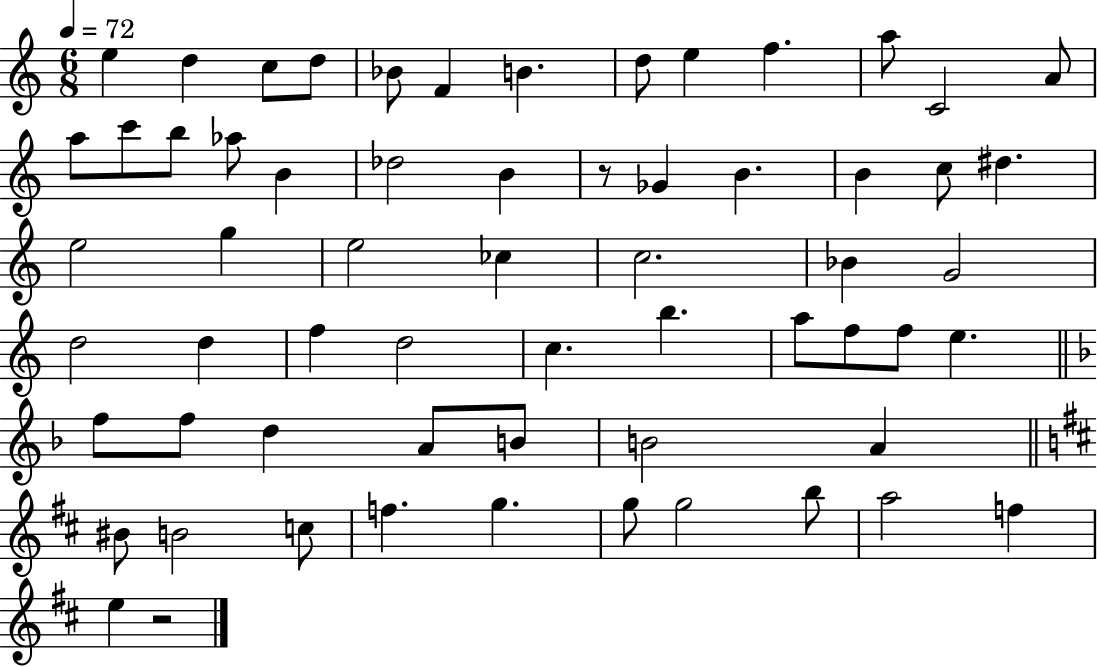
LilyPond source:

{
  \clef treble
  \numericTimeSignature
  \time 6/8
  \key c \major
  \tempo 4 = 72
  e''4 d''4 c''8 d''8 | bes'8 f'4 b'4. | d''8 e''4 f''4. | a''8 c'2 a'8 | \break a''8 c'''8 b''8 aes''8 b'4 | des''2 b'4 | r8 ges'4 b'4. | b'4 c''8 dis''4. | \break e''2 g''4 | e''2 ces''4 | c''2. | bes'4 g'2 | \break d''2 d''4 | f''4 d''2 | c''4. b''4. | a''8 f''8 f''8 e''4. | \break \bar "||" \break \key d \minor f''8 f''8 d''4 a'8 b'8 | b'2 a'4 | \bar "||" \break \key d \major bis'8 b'2 c''8 | f''4. g''4. | g''8 g''2 b''8 | a''2 f''4 | \break e''4 r2 | \bar "|."
}